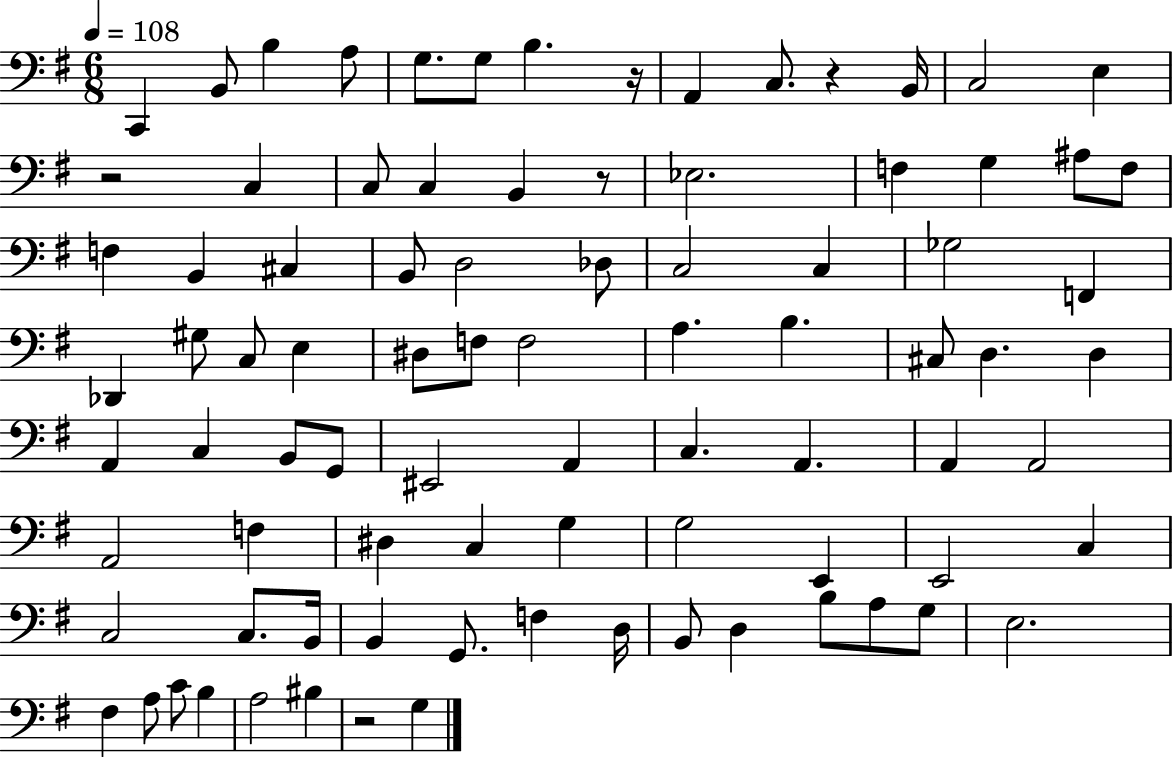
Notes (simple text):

C2/q B2/e B3/q A3/e G3/e. G3/e B3/q. R/s A2/q C3/e. R/q B2/s C3/h E3/q R/h C3/q C3/e C3/q B2/q R/e Eb3/h. F3/q G3/q A#3/e F3/e F3/q B2/q C#3/q B2/e D3/h Db3/e C3/h C3/q Gb3/h F2/q Db2/q G#3/e C3/e E3/q D#3/e F3/e F3/h A3/q. B3/q. C#3/e D3/q. D3/q A2/q C3/q B2/e G2/e E#2/h A2/q C3/q. A2/q. A2/q A2/h A2/h F3/q D#3/q C3/q G3/q G3/h E2/q E2/h C3/q C3/h C3/e. B2/s B2/q G2/e. F3/q D3/s B2/e D3/q B3/e A3/e G3/e E3/h. F#3/q A3/e C4/e B3/q A3/h B#3/q R/h G3/q